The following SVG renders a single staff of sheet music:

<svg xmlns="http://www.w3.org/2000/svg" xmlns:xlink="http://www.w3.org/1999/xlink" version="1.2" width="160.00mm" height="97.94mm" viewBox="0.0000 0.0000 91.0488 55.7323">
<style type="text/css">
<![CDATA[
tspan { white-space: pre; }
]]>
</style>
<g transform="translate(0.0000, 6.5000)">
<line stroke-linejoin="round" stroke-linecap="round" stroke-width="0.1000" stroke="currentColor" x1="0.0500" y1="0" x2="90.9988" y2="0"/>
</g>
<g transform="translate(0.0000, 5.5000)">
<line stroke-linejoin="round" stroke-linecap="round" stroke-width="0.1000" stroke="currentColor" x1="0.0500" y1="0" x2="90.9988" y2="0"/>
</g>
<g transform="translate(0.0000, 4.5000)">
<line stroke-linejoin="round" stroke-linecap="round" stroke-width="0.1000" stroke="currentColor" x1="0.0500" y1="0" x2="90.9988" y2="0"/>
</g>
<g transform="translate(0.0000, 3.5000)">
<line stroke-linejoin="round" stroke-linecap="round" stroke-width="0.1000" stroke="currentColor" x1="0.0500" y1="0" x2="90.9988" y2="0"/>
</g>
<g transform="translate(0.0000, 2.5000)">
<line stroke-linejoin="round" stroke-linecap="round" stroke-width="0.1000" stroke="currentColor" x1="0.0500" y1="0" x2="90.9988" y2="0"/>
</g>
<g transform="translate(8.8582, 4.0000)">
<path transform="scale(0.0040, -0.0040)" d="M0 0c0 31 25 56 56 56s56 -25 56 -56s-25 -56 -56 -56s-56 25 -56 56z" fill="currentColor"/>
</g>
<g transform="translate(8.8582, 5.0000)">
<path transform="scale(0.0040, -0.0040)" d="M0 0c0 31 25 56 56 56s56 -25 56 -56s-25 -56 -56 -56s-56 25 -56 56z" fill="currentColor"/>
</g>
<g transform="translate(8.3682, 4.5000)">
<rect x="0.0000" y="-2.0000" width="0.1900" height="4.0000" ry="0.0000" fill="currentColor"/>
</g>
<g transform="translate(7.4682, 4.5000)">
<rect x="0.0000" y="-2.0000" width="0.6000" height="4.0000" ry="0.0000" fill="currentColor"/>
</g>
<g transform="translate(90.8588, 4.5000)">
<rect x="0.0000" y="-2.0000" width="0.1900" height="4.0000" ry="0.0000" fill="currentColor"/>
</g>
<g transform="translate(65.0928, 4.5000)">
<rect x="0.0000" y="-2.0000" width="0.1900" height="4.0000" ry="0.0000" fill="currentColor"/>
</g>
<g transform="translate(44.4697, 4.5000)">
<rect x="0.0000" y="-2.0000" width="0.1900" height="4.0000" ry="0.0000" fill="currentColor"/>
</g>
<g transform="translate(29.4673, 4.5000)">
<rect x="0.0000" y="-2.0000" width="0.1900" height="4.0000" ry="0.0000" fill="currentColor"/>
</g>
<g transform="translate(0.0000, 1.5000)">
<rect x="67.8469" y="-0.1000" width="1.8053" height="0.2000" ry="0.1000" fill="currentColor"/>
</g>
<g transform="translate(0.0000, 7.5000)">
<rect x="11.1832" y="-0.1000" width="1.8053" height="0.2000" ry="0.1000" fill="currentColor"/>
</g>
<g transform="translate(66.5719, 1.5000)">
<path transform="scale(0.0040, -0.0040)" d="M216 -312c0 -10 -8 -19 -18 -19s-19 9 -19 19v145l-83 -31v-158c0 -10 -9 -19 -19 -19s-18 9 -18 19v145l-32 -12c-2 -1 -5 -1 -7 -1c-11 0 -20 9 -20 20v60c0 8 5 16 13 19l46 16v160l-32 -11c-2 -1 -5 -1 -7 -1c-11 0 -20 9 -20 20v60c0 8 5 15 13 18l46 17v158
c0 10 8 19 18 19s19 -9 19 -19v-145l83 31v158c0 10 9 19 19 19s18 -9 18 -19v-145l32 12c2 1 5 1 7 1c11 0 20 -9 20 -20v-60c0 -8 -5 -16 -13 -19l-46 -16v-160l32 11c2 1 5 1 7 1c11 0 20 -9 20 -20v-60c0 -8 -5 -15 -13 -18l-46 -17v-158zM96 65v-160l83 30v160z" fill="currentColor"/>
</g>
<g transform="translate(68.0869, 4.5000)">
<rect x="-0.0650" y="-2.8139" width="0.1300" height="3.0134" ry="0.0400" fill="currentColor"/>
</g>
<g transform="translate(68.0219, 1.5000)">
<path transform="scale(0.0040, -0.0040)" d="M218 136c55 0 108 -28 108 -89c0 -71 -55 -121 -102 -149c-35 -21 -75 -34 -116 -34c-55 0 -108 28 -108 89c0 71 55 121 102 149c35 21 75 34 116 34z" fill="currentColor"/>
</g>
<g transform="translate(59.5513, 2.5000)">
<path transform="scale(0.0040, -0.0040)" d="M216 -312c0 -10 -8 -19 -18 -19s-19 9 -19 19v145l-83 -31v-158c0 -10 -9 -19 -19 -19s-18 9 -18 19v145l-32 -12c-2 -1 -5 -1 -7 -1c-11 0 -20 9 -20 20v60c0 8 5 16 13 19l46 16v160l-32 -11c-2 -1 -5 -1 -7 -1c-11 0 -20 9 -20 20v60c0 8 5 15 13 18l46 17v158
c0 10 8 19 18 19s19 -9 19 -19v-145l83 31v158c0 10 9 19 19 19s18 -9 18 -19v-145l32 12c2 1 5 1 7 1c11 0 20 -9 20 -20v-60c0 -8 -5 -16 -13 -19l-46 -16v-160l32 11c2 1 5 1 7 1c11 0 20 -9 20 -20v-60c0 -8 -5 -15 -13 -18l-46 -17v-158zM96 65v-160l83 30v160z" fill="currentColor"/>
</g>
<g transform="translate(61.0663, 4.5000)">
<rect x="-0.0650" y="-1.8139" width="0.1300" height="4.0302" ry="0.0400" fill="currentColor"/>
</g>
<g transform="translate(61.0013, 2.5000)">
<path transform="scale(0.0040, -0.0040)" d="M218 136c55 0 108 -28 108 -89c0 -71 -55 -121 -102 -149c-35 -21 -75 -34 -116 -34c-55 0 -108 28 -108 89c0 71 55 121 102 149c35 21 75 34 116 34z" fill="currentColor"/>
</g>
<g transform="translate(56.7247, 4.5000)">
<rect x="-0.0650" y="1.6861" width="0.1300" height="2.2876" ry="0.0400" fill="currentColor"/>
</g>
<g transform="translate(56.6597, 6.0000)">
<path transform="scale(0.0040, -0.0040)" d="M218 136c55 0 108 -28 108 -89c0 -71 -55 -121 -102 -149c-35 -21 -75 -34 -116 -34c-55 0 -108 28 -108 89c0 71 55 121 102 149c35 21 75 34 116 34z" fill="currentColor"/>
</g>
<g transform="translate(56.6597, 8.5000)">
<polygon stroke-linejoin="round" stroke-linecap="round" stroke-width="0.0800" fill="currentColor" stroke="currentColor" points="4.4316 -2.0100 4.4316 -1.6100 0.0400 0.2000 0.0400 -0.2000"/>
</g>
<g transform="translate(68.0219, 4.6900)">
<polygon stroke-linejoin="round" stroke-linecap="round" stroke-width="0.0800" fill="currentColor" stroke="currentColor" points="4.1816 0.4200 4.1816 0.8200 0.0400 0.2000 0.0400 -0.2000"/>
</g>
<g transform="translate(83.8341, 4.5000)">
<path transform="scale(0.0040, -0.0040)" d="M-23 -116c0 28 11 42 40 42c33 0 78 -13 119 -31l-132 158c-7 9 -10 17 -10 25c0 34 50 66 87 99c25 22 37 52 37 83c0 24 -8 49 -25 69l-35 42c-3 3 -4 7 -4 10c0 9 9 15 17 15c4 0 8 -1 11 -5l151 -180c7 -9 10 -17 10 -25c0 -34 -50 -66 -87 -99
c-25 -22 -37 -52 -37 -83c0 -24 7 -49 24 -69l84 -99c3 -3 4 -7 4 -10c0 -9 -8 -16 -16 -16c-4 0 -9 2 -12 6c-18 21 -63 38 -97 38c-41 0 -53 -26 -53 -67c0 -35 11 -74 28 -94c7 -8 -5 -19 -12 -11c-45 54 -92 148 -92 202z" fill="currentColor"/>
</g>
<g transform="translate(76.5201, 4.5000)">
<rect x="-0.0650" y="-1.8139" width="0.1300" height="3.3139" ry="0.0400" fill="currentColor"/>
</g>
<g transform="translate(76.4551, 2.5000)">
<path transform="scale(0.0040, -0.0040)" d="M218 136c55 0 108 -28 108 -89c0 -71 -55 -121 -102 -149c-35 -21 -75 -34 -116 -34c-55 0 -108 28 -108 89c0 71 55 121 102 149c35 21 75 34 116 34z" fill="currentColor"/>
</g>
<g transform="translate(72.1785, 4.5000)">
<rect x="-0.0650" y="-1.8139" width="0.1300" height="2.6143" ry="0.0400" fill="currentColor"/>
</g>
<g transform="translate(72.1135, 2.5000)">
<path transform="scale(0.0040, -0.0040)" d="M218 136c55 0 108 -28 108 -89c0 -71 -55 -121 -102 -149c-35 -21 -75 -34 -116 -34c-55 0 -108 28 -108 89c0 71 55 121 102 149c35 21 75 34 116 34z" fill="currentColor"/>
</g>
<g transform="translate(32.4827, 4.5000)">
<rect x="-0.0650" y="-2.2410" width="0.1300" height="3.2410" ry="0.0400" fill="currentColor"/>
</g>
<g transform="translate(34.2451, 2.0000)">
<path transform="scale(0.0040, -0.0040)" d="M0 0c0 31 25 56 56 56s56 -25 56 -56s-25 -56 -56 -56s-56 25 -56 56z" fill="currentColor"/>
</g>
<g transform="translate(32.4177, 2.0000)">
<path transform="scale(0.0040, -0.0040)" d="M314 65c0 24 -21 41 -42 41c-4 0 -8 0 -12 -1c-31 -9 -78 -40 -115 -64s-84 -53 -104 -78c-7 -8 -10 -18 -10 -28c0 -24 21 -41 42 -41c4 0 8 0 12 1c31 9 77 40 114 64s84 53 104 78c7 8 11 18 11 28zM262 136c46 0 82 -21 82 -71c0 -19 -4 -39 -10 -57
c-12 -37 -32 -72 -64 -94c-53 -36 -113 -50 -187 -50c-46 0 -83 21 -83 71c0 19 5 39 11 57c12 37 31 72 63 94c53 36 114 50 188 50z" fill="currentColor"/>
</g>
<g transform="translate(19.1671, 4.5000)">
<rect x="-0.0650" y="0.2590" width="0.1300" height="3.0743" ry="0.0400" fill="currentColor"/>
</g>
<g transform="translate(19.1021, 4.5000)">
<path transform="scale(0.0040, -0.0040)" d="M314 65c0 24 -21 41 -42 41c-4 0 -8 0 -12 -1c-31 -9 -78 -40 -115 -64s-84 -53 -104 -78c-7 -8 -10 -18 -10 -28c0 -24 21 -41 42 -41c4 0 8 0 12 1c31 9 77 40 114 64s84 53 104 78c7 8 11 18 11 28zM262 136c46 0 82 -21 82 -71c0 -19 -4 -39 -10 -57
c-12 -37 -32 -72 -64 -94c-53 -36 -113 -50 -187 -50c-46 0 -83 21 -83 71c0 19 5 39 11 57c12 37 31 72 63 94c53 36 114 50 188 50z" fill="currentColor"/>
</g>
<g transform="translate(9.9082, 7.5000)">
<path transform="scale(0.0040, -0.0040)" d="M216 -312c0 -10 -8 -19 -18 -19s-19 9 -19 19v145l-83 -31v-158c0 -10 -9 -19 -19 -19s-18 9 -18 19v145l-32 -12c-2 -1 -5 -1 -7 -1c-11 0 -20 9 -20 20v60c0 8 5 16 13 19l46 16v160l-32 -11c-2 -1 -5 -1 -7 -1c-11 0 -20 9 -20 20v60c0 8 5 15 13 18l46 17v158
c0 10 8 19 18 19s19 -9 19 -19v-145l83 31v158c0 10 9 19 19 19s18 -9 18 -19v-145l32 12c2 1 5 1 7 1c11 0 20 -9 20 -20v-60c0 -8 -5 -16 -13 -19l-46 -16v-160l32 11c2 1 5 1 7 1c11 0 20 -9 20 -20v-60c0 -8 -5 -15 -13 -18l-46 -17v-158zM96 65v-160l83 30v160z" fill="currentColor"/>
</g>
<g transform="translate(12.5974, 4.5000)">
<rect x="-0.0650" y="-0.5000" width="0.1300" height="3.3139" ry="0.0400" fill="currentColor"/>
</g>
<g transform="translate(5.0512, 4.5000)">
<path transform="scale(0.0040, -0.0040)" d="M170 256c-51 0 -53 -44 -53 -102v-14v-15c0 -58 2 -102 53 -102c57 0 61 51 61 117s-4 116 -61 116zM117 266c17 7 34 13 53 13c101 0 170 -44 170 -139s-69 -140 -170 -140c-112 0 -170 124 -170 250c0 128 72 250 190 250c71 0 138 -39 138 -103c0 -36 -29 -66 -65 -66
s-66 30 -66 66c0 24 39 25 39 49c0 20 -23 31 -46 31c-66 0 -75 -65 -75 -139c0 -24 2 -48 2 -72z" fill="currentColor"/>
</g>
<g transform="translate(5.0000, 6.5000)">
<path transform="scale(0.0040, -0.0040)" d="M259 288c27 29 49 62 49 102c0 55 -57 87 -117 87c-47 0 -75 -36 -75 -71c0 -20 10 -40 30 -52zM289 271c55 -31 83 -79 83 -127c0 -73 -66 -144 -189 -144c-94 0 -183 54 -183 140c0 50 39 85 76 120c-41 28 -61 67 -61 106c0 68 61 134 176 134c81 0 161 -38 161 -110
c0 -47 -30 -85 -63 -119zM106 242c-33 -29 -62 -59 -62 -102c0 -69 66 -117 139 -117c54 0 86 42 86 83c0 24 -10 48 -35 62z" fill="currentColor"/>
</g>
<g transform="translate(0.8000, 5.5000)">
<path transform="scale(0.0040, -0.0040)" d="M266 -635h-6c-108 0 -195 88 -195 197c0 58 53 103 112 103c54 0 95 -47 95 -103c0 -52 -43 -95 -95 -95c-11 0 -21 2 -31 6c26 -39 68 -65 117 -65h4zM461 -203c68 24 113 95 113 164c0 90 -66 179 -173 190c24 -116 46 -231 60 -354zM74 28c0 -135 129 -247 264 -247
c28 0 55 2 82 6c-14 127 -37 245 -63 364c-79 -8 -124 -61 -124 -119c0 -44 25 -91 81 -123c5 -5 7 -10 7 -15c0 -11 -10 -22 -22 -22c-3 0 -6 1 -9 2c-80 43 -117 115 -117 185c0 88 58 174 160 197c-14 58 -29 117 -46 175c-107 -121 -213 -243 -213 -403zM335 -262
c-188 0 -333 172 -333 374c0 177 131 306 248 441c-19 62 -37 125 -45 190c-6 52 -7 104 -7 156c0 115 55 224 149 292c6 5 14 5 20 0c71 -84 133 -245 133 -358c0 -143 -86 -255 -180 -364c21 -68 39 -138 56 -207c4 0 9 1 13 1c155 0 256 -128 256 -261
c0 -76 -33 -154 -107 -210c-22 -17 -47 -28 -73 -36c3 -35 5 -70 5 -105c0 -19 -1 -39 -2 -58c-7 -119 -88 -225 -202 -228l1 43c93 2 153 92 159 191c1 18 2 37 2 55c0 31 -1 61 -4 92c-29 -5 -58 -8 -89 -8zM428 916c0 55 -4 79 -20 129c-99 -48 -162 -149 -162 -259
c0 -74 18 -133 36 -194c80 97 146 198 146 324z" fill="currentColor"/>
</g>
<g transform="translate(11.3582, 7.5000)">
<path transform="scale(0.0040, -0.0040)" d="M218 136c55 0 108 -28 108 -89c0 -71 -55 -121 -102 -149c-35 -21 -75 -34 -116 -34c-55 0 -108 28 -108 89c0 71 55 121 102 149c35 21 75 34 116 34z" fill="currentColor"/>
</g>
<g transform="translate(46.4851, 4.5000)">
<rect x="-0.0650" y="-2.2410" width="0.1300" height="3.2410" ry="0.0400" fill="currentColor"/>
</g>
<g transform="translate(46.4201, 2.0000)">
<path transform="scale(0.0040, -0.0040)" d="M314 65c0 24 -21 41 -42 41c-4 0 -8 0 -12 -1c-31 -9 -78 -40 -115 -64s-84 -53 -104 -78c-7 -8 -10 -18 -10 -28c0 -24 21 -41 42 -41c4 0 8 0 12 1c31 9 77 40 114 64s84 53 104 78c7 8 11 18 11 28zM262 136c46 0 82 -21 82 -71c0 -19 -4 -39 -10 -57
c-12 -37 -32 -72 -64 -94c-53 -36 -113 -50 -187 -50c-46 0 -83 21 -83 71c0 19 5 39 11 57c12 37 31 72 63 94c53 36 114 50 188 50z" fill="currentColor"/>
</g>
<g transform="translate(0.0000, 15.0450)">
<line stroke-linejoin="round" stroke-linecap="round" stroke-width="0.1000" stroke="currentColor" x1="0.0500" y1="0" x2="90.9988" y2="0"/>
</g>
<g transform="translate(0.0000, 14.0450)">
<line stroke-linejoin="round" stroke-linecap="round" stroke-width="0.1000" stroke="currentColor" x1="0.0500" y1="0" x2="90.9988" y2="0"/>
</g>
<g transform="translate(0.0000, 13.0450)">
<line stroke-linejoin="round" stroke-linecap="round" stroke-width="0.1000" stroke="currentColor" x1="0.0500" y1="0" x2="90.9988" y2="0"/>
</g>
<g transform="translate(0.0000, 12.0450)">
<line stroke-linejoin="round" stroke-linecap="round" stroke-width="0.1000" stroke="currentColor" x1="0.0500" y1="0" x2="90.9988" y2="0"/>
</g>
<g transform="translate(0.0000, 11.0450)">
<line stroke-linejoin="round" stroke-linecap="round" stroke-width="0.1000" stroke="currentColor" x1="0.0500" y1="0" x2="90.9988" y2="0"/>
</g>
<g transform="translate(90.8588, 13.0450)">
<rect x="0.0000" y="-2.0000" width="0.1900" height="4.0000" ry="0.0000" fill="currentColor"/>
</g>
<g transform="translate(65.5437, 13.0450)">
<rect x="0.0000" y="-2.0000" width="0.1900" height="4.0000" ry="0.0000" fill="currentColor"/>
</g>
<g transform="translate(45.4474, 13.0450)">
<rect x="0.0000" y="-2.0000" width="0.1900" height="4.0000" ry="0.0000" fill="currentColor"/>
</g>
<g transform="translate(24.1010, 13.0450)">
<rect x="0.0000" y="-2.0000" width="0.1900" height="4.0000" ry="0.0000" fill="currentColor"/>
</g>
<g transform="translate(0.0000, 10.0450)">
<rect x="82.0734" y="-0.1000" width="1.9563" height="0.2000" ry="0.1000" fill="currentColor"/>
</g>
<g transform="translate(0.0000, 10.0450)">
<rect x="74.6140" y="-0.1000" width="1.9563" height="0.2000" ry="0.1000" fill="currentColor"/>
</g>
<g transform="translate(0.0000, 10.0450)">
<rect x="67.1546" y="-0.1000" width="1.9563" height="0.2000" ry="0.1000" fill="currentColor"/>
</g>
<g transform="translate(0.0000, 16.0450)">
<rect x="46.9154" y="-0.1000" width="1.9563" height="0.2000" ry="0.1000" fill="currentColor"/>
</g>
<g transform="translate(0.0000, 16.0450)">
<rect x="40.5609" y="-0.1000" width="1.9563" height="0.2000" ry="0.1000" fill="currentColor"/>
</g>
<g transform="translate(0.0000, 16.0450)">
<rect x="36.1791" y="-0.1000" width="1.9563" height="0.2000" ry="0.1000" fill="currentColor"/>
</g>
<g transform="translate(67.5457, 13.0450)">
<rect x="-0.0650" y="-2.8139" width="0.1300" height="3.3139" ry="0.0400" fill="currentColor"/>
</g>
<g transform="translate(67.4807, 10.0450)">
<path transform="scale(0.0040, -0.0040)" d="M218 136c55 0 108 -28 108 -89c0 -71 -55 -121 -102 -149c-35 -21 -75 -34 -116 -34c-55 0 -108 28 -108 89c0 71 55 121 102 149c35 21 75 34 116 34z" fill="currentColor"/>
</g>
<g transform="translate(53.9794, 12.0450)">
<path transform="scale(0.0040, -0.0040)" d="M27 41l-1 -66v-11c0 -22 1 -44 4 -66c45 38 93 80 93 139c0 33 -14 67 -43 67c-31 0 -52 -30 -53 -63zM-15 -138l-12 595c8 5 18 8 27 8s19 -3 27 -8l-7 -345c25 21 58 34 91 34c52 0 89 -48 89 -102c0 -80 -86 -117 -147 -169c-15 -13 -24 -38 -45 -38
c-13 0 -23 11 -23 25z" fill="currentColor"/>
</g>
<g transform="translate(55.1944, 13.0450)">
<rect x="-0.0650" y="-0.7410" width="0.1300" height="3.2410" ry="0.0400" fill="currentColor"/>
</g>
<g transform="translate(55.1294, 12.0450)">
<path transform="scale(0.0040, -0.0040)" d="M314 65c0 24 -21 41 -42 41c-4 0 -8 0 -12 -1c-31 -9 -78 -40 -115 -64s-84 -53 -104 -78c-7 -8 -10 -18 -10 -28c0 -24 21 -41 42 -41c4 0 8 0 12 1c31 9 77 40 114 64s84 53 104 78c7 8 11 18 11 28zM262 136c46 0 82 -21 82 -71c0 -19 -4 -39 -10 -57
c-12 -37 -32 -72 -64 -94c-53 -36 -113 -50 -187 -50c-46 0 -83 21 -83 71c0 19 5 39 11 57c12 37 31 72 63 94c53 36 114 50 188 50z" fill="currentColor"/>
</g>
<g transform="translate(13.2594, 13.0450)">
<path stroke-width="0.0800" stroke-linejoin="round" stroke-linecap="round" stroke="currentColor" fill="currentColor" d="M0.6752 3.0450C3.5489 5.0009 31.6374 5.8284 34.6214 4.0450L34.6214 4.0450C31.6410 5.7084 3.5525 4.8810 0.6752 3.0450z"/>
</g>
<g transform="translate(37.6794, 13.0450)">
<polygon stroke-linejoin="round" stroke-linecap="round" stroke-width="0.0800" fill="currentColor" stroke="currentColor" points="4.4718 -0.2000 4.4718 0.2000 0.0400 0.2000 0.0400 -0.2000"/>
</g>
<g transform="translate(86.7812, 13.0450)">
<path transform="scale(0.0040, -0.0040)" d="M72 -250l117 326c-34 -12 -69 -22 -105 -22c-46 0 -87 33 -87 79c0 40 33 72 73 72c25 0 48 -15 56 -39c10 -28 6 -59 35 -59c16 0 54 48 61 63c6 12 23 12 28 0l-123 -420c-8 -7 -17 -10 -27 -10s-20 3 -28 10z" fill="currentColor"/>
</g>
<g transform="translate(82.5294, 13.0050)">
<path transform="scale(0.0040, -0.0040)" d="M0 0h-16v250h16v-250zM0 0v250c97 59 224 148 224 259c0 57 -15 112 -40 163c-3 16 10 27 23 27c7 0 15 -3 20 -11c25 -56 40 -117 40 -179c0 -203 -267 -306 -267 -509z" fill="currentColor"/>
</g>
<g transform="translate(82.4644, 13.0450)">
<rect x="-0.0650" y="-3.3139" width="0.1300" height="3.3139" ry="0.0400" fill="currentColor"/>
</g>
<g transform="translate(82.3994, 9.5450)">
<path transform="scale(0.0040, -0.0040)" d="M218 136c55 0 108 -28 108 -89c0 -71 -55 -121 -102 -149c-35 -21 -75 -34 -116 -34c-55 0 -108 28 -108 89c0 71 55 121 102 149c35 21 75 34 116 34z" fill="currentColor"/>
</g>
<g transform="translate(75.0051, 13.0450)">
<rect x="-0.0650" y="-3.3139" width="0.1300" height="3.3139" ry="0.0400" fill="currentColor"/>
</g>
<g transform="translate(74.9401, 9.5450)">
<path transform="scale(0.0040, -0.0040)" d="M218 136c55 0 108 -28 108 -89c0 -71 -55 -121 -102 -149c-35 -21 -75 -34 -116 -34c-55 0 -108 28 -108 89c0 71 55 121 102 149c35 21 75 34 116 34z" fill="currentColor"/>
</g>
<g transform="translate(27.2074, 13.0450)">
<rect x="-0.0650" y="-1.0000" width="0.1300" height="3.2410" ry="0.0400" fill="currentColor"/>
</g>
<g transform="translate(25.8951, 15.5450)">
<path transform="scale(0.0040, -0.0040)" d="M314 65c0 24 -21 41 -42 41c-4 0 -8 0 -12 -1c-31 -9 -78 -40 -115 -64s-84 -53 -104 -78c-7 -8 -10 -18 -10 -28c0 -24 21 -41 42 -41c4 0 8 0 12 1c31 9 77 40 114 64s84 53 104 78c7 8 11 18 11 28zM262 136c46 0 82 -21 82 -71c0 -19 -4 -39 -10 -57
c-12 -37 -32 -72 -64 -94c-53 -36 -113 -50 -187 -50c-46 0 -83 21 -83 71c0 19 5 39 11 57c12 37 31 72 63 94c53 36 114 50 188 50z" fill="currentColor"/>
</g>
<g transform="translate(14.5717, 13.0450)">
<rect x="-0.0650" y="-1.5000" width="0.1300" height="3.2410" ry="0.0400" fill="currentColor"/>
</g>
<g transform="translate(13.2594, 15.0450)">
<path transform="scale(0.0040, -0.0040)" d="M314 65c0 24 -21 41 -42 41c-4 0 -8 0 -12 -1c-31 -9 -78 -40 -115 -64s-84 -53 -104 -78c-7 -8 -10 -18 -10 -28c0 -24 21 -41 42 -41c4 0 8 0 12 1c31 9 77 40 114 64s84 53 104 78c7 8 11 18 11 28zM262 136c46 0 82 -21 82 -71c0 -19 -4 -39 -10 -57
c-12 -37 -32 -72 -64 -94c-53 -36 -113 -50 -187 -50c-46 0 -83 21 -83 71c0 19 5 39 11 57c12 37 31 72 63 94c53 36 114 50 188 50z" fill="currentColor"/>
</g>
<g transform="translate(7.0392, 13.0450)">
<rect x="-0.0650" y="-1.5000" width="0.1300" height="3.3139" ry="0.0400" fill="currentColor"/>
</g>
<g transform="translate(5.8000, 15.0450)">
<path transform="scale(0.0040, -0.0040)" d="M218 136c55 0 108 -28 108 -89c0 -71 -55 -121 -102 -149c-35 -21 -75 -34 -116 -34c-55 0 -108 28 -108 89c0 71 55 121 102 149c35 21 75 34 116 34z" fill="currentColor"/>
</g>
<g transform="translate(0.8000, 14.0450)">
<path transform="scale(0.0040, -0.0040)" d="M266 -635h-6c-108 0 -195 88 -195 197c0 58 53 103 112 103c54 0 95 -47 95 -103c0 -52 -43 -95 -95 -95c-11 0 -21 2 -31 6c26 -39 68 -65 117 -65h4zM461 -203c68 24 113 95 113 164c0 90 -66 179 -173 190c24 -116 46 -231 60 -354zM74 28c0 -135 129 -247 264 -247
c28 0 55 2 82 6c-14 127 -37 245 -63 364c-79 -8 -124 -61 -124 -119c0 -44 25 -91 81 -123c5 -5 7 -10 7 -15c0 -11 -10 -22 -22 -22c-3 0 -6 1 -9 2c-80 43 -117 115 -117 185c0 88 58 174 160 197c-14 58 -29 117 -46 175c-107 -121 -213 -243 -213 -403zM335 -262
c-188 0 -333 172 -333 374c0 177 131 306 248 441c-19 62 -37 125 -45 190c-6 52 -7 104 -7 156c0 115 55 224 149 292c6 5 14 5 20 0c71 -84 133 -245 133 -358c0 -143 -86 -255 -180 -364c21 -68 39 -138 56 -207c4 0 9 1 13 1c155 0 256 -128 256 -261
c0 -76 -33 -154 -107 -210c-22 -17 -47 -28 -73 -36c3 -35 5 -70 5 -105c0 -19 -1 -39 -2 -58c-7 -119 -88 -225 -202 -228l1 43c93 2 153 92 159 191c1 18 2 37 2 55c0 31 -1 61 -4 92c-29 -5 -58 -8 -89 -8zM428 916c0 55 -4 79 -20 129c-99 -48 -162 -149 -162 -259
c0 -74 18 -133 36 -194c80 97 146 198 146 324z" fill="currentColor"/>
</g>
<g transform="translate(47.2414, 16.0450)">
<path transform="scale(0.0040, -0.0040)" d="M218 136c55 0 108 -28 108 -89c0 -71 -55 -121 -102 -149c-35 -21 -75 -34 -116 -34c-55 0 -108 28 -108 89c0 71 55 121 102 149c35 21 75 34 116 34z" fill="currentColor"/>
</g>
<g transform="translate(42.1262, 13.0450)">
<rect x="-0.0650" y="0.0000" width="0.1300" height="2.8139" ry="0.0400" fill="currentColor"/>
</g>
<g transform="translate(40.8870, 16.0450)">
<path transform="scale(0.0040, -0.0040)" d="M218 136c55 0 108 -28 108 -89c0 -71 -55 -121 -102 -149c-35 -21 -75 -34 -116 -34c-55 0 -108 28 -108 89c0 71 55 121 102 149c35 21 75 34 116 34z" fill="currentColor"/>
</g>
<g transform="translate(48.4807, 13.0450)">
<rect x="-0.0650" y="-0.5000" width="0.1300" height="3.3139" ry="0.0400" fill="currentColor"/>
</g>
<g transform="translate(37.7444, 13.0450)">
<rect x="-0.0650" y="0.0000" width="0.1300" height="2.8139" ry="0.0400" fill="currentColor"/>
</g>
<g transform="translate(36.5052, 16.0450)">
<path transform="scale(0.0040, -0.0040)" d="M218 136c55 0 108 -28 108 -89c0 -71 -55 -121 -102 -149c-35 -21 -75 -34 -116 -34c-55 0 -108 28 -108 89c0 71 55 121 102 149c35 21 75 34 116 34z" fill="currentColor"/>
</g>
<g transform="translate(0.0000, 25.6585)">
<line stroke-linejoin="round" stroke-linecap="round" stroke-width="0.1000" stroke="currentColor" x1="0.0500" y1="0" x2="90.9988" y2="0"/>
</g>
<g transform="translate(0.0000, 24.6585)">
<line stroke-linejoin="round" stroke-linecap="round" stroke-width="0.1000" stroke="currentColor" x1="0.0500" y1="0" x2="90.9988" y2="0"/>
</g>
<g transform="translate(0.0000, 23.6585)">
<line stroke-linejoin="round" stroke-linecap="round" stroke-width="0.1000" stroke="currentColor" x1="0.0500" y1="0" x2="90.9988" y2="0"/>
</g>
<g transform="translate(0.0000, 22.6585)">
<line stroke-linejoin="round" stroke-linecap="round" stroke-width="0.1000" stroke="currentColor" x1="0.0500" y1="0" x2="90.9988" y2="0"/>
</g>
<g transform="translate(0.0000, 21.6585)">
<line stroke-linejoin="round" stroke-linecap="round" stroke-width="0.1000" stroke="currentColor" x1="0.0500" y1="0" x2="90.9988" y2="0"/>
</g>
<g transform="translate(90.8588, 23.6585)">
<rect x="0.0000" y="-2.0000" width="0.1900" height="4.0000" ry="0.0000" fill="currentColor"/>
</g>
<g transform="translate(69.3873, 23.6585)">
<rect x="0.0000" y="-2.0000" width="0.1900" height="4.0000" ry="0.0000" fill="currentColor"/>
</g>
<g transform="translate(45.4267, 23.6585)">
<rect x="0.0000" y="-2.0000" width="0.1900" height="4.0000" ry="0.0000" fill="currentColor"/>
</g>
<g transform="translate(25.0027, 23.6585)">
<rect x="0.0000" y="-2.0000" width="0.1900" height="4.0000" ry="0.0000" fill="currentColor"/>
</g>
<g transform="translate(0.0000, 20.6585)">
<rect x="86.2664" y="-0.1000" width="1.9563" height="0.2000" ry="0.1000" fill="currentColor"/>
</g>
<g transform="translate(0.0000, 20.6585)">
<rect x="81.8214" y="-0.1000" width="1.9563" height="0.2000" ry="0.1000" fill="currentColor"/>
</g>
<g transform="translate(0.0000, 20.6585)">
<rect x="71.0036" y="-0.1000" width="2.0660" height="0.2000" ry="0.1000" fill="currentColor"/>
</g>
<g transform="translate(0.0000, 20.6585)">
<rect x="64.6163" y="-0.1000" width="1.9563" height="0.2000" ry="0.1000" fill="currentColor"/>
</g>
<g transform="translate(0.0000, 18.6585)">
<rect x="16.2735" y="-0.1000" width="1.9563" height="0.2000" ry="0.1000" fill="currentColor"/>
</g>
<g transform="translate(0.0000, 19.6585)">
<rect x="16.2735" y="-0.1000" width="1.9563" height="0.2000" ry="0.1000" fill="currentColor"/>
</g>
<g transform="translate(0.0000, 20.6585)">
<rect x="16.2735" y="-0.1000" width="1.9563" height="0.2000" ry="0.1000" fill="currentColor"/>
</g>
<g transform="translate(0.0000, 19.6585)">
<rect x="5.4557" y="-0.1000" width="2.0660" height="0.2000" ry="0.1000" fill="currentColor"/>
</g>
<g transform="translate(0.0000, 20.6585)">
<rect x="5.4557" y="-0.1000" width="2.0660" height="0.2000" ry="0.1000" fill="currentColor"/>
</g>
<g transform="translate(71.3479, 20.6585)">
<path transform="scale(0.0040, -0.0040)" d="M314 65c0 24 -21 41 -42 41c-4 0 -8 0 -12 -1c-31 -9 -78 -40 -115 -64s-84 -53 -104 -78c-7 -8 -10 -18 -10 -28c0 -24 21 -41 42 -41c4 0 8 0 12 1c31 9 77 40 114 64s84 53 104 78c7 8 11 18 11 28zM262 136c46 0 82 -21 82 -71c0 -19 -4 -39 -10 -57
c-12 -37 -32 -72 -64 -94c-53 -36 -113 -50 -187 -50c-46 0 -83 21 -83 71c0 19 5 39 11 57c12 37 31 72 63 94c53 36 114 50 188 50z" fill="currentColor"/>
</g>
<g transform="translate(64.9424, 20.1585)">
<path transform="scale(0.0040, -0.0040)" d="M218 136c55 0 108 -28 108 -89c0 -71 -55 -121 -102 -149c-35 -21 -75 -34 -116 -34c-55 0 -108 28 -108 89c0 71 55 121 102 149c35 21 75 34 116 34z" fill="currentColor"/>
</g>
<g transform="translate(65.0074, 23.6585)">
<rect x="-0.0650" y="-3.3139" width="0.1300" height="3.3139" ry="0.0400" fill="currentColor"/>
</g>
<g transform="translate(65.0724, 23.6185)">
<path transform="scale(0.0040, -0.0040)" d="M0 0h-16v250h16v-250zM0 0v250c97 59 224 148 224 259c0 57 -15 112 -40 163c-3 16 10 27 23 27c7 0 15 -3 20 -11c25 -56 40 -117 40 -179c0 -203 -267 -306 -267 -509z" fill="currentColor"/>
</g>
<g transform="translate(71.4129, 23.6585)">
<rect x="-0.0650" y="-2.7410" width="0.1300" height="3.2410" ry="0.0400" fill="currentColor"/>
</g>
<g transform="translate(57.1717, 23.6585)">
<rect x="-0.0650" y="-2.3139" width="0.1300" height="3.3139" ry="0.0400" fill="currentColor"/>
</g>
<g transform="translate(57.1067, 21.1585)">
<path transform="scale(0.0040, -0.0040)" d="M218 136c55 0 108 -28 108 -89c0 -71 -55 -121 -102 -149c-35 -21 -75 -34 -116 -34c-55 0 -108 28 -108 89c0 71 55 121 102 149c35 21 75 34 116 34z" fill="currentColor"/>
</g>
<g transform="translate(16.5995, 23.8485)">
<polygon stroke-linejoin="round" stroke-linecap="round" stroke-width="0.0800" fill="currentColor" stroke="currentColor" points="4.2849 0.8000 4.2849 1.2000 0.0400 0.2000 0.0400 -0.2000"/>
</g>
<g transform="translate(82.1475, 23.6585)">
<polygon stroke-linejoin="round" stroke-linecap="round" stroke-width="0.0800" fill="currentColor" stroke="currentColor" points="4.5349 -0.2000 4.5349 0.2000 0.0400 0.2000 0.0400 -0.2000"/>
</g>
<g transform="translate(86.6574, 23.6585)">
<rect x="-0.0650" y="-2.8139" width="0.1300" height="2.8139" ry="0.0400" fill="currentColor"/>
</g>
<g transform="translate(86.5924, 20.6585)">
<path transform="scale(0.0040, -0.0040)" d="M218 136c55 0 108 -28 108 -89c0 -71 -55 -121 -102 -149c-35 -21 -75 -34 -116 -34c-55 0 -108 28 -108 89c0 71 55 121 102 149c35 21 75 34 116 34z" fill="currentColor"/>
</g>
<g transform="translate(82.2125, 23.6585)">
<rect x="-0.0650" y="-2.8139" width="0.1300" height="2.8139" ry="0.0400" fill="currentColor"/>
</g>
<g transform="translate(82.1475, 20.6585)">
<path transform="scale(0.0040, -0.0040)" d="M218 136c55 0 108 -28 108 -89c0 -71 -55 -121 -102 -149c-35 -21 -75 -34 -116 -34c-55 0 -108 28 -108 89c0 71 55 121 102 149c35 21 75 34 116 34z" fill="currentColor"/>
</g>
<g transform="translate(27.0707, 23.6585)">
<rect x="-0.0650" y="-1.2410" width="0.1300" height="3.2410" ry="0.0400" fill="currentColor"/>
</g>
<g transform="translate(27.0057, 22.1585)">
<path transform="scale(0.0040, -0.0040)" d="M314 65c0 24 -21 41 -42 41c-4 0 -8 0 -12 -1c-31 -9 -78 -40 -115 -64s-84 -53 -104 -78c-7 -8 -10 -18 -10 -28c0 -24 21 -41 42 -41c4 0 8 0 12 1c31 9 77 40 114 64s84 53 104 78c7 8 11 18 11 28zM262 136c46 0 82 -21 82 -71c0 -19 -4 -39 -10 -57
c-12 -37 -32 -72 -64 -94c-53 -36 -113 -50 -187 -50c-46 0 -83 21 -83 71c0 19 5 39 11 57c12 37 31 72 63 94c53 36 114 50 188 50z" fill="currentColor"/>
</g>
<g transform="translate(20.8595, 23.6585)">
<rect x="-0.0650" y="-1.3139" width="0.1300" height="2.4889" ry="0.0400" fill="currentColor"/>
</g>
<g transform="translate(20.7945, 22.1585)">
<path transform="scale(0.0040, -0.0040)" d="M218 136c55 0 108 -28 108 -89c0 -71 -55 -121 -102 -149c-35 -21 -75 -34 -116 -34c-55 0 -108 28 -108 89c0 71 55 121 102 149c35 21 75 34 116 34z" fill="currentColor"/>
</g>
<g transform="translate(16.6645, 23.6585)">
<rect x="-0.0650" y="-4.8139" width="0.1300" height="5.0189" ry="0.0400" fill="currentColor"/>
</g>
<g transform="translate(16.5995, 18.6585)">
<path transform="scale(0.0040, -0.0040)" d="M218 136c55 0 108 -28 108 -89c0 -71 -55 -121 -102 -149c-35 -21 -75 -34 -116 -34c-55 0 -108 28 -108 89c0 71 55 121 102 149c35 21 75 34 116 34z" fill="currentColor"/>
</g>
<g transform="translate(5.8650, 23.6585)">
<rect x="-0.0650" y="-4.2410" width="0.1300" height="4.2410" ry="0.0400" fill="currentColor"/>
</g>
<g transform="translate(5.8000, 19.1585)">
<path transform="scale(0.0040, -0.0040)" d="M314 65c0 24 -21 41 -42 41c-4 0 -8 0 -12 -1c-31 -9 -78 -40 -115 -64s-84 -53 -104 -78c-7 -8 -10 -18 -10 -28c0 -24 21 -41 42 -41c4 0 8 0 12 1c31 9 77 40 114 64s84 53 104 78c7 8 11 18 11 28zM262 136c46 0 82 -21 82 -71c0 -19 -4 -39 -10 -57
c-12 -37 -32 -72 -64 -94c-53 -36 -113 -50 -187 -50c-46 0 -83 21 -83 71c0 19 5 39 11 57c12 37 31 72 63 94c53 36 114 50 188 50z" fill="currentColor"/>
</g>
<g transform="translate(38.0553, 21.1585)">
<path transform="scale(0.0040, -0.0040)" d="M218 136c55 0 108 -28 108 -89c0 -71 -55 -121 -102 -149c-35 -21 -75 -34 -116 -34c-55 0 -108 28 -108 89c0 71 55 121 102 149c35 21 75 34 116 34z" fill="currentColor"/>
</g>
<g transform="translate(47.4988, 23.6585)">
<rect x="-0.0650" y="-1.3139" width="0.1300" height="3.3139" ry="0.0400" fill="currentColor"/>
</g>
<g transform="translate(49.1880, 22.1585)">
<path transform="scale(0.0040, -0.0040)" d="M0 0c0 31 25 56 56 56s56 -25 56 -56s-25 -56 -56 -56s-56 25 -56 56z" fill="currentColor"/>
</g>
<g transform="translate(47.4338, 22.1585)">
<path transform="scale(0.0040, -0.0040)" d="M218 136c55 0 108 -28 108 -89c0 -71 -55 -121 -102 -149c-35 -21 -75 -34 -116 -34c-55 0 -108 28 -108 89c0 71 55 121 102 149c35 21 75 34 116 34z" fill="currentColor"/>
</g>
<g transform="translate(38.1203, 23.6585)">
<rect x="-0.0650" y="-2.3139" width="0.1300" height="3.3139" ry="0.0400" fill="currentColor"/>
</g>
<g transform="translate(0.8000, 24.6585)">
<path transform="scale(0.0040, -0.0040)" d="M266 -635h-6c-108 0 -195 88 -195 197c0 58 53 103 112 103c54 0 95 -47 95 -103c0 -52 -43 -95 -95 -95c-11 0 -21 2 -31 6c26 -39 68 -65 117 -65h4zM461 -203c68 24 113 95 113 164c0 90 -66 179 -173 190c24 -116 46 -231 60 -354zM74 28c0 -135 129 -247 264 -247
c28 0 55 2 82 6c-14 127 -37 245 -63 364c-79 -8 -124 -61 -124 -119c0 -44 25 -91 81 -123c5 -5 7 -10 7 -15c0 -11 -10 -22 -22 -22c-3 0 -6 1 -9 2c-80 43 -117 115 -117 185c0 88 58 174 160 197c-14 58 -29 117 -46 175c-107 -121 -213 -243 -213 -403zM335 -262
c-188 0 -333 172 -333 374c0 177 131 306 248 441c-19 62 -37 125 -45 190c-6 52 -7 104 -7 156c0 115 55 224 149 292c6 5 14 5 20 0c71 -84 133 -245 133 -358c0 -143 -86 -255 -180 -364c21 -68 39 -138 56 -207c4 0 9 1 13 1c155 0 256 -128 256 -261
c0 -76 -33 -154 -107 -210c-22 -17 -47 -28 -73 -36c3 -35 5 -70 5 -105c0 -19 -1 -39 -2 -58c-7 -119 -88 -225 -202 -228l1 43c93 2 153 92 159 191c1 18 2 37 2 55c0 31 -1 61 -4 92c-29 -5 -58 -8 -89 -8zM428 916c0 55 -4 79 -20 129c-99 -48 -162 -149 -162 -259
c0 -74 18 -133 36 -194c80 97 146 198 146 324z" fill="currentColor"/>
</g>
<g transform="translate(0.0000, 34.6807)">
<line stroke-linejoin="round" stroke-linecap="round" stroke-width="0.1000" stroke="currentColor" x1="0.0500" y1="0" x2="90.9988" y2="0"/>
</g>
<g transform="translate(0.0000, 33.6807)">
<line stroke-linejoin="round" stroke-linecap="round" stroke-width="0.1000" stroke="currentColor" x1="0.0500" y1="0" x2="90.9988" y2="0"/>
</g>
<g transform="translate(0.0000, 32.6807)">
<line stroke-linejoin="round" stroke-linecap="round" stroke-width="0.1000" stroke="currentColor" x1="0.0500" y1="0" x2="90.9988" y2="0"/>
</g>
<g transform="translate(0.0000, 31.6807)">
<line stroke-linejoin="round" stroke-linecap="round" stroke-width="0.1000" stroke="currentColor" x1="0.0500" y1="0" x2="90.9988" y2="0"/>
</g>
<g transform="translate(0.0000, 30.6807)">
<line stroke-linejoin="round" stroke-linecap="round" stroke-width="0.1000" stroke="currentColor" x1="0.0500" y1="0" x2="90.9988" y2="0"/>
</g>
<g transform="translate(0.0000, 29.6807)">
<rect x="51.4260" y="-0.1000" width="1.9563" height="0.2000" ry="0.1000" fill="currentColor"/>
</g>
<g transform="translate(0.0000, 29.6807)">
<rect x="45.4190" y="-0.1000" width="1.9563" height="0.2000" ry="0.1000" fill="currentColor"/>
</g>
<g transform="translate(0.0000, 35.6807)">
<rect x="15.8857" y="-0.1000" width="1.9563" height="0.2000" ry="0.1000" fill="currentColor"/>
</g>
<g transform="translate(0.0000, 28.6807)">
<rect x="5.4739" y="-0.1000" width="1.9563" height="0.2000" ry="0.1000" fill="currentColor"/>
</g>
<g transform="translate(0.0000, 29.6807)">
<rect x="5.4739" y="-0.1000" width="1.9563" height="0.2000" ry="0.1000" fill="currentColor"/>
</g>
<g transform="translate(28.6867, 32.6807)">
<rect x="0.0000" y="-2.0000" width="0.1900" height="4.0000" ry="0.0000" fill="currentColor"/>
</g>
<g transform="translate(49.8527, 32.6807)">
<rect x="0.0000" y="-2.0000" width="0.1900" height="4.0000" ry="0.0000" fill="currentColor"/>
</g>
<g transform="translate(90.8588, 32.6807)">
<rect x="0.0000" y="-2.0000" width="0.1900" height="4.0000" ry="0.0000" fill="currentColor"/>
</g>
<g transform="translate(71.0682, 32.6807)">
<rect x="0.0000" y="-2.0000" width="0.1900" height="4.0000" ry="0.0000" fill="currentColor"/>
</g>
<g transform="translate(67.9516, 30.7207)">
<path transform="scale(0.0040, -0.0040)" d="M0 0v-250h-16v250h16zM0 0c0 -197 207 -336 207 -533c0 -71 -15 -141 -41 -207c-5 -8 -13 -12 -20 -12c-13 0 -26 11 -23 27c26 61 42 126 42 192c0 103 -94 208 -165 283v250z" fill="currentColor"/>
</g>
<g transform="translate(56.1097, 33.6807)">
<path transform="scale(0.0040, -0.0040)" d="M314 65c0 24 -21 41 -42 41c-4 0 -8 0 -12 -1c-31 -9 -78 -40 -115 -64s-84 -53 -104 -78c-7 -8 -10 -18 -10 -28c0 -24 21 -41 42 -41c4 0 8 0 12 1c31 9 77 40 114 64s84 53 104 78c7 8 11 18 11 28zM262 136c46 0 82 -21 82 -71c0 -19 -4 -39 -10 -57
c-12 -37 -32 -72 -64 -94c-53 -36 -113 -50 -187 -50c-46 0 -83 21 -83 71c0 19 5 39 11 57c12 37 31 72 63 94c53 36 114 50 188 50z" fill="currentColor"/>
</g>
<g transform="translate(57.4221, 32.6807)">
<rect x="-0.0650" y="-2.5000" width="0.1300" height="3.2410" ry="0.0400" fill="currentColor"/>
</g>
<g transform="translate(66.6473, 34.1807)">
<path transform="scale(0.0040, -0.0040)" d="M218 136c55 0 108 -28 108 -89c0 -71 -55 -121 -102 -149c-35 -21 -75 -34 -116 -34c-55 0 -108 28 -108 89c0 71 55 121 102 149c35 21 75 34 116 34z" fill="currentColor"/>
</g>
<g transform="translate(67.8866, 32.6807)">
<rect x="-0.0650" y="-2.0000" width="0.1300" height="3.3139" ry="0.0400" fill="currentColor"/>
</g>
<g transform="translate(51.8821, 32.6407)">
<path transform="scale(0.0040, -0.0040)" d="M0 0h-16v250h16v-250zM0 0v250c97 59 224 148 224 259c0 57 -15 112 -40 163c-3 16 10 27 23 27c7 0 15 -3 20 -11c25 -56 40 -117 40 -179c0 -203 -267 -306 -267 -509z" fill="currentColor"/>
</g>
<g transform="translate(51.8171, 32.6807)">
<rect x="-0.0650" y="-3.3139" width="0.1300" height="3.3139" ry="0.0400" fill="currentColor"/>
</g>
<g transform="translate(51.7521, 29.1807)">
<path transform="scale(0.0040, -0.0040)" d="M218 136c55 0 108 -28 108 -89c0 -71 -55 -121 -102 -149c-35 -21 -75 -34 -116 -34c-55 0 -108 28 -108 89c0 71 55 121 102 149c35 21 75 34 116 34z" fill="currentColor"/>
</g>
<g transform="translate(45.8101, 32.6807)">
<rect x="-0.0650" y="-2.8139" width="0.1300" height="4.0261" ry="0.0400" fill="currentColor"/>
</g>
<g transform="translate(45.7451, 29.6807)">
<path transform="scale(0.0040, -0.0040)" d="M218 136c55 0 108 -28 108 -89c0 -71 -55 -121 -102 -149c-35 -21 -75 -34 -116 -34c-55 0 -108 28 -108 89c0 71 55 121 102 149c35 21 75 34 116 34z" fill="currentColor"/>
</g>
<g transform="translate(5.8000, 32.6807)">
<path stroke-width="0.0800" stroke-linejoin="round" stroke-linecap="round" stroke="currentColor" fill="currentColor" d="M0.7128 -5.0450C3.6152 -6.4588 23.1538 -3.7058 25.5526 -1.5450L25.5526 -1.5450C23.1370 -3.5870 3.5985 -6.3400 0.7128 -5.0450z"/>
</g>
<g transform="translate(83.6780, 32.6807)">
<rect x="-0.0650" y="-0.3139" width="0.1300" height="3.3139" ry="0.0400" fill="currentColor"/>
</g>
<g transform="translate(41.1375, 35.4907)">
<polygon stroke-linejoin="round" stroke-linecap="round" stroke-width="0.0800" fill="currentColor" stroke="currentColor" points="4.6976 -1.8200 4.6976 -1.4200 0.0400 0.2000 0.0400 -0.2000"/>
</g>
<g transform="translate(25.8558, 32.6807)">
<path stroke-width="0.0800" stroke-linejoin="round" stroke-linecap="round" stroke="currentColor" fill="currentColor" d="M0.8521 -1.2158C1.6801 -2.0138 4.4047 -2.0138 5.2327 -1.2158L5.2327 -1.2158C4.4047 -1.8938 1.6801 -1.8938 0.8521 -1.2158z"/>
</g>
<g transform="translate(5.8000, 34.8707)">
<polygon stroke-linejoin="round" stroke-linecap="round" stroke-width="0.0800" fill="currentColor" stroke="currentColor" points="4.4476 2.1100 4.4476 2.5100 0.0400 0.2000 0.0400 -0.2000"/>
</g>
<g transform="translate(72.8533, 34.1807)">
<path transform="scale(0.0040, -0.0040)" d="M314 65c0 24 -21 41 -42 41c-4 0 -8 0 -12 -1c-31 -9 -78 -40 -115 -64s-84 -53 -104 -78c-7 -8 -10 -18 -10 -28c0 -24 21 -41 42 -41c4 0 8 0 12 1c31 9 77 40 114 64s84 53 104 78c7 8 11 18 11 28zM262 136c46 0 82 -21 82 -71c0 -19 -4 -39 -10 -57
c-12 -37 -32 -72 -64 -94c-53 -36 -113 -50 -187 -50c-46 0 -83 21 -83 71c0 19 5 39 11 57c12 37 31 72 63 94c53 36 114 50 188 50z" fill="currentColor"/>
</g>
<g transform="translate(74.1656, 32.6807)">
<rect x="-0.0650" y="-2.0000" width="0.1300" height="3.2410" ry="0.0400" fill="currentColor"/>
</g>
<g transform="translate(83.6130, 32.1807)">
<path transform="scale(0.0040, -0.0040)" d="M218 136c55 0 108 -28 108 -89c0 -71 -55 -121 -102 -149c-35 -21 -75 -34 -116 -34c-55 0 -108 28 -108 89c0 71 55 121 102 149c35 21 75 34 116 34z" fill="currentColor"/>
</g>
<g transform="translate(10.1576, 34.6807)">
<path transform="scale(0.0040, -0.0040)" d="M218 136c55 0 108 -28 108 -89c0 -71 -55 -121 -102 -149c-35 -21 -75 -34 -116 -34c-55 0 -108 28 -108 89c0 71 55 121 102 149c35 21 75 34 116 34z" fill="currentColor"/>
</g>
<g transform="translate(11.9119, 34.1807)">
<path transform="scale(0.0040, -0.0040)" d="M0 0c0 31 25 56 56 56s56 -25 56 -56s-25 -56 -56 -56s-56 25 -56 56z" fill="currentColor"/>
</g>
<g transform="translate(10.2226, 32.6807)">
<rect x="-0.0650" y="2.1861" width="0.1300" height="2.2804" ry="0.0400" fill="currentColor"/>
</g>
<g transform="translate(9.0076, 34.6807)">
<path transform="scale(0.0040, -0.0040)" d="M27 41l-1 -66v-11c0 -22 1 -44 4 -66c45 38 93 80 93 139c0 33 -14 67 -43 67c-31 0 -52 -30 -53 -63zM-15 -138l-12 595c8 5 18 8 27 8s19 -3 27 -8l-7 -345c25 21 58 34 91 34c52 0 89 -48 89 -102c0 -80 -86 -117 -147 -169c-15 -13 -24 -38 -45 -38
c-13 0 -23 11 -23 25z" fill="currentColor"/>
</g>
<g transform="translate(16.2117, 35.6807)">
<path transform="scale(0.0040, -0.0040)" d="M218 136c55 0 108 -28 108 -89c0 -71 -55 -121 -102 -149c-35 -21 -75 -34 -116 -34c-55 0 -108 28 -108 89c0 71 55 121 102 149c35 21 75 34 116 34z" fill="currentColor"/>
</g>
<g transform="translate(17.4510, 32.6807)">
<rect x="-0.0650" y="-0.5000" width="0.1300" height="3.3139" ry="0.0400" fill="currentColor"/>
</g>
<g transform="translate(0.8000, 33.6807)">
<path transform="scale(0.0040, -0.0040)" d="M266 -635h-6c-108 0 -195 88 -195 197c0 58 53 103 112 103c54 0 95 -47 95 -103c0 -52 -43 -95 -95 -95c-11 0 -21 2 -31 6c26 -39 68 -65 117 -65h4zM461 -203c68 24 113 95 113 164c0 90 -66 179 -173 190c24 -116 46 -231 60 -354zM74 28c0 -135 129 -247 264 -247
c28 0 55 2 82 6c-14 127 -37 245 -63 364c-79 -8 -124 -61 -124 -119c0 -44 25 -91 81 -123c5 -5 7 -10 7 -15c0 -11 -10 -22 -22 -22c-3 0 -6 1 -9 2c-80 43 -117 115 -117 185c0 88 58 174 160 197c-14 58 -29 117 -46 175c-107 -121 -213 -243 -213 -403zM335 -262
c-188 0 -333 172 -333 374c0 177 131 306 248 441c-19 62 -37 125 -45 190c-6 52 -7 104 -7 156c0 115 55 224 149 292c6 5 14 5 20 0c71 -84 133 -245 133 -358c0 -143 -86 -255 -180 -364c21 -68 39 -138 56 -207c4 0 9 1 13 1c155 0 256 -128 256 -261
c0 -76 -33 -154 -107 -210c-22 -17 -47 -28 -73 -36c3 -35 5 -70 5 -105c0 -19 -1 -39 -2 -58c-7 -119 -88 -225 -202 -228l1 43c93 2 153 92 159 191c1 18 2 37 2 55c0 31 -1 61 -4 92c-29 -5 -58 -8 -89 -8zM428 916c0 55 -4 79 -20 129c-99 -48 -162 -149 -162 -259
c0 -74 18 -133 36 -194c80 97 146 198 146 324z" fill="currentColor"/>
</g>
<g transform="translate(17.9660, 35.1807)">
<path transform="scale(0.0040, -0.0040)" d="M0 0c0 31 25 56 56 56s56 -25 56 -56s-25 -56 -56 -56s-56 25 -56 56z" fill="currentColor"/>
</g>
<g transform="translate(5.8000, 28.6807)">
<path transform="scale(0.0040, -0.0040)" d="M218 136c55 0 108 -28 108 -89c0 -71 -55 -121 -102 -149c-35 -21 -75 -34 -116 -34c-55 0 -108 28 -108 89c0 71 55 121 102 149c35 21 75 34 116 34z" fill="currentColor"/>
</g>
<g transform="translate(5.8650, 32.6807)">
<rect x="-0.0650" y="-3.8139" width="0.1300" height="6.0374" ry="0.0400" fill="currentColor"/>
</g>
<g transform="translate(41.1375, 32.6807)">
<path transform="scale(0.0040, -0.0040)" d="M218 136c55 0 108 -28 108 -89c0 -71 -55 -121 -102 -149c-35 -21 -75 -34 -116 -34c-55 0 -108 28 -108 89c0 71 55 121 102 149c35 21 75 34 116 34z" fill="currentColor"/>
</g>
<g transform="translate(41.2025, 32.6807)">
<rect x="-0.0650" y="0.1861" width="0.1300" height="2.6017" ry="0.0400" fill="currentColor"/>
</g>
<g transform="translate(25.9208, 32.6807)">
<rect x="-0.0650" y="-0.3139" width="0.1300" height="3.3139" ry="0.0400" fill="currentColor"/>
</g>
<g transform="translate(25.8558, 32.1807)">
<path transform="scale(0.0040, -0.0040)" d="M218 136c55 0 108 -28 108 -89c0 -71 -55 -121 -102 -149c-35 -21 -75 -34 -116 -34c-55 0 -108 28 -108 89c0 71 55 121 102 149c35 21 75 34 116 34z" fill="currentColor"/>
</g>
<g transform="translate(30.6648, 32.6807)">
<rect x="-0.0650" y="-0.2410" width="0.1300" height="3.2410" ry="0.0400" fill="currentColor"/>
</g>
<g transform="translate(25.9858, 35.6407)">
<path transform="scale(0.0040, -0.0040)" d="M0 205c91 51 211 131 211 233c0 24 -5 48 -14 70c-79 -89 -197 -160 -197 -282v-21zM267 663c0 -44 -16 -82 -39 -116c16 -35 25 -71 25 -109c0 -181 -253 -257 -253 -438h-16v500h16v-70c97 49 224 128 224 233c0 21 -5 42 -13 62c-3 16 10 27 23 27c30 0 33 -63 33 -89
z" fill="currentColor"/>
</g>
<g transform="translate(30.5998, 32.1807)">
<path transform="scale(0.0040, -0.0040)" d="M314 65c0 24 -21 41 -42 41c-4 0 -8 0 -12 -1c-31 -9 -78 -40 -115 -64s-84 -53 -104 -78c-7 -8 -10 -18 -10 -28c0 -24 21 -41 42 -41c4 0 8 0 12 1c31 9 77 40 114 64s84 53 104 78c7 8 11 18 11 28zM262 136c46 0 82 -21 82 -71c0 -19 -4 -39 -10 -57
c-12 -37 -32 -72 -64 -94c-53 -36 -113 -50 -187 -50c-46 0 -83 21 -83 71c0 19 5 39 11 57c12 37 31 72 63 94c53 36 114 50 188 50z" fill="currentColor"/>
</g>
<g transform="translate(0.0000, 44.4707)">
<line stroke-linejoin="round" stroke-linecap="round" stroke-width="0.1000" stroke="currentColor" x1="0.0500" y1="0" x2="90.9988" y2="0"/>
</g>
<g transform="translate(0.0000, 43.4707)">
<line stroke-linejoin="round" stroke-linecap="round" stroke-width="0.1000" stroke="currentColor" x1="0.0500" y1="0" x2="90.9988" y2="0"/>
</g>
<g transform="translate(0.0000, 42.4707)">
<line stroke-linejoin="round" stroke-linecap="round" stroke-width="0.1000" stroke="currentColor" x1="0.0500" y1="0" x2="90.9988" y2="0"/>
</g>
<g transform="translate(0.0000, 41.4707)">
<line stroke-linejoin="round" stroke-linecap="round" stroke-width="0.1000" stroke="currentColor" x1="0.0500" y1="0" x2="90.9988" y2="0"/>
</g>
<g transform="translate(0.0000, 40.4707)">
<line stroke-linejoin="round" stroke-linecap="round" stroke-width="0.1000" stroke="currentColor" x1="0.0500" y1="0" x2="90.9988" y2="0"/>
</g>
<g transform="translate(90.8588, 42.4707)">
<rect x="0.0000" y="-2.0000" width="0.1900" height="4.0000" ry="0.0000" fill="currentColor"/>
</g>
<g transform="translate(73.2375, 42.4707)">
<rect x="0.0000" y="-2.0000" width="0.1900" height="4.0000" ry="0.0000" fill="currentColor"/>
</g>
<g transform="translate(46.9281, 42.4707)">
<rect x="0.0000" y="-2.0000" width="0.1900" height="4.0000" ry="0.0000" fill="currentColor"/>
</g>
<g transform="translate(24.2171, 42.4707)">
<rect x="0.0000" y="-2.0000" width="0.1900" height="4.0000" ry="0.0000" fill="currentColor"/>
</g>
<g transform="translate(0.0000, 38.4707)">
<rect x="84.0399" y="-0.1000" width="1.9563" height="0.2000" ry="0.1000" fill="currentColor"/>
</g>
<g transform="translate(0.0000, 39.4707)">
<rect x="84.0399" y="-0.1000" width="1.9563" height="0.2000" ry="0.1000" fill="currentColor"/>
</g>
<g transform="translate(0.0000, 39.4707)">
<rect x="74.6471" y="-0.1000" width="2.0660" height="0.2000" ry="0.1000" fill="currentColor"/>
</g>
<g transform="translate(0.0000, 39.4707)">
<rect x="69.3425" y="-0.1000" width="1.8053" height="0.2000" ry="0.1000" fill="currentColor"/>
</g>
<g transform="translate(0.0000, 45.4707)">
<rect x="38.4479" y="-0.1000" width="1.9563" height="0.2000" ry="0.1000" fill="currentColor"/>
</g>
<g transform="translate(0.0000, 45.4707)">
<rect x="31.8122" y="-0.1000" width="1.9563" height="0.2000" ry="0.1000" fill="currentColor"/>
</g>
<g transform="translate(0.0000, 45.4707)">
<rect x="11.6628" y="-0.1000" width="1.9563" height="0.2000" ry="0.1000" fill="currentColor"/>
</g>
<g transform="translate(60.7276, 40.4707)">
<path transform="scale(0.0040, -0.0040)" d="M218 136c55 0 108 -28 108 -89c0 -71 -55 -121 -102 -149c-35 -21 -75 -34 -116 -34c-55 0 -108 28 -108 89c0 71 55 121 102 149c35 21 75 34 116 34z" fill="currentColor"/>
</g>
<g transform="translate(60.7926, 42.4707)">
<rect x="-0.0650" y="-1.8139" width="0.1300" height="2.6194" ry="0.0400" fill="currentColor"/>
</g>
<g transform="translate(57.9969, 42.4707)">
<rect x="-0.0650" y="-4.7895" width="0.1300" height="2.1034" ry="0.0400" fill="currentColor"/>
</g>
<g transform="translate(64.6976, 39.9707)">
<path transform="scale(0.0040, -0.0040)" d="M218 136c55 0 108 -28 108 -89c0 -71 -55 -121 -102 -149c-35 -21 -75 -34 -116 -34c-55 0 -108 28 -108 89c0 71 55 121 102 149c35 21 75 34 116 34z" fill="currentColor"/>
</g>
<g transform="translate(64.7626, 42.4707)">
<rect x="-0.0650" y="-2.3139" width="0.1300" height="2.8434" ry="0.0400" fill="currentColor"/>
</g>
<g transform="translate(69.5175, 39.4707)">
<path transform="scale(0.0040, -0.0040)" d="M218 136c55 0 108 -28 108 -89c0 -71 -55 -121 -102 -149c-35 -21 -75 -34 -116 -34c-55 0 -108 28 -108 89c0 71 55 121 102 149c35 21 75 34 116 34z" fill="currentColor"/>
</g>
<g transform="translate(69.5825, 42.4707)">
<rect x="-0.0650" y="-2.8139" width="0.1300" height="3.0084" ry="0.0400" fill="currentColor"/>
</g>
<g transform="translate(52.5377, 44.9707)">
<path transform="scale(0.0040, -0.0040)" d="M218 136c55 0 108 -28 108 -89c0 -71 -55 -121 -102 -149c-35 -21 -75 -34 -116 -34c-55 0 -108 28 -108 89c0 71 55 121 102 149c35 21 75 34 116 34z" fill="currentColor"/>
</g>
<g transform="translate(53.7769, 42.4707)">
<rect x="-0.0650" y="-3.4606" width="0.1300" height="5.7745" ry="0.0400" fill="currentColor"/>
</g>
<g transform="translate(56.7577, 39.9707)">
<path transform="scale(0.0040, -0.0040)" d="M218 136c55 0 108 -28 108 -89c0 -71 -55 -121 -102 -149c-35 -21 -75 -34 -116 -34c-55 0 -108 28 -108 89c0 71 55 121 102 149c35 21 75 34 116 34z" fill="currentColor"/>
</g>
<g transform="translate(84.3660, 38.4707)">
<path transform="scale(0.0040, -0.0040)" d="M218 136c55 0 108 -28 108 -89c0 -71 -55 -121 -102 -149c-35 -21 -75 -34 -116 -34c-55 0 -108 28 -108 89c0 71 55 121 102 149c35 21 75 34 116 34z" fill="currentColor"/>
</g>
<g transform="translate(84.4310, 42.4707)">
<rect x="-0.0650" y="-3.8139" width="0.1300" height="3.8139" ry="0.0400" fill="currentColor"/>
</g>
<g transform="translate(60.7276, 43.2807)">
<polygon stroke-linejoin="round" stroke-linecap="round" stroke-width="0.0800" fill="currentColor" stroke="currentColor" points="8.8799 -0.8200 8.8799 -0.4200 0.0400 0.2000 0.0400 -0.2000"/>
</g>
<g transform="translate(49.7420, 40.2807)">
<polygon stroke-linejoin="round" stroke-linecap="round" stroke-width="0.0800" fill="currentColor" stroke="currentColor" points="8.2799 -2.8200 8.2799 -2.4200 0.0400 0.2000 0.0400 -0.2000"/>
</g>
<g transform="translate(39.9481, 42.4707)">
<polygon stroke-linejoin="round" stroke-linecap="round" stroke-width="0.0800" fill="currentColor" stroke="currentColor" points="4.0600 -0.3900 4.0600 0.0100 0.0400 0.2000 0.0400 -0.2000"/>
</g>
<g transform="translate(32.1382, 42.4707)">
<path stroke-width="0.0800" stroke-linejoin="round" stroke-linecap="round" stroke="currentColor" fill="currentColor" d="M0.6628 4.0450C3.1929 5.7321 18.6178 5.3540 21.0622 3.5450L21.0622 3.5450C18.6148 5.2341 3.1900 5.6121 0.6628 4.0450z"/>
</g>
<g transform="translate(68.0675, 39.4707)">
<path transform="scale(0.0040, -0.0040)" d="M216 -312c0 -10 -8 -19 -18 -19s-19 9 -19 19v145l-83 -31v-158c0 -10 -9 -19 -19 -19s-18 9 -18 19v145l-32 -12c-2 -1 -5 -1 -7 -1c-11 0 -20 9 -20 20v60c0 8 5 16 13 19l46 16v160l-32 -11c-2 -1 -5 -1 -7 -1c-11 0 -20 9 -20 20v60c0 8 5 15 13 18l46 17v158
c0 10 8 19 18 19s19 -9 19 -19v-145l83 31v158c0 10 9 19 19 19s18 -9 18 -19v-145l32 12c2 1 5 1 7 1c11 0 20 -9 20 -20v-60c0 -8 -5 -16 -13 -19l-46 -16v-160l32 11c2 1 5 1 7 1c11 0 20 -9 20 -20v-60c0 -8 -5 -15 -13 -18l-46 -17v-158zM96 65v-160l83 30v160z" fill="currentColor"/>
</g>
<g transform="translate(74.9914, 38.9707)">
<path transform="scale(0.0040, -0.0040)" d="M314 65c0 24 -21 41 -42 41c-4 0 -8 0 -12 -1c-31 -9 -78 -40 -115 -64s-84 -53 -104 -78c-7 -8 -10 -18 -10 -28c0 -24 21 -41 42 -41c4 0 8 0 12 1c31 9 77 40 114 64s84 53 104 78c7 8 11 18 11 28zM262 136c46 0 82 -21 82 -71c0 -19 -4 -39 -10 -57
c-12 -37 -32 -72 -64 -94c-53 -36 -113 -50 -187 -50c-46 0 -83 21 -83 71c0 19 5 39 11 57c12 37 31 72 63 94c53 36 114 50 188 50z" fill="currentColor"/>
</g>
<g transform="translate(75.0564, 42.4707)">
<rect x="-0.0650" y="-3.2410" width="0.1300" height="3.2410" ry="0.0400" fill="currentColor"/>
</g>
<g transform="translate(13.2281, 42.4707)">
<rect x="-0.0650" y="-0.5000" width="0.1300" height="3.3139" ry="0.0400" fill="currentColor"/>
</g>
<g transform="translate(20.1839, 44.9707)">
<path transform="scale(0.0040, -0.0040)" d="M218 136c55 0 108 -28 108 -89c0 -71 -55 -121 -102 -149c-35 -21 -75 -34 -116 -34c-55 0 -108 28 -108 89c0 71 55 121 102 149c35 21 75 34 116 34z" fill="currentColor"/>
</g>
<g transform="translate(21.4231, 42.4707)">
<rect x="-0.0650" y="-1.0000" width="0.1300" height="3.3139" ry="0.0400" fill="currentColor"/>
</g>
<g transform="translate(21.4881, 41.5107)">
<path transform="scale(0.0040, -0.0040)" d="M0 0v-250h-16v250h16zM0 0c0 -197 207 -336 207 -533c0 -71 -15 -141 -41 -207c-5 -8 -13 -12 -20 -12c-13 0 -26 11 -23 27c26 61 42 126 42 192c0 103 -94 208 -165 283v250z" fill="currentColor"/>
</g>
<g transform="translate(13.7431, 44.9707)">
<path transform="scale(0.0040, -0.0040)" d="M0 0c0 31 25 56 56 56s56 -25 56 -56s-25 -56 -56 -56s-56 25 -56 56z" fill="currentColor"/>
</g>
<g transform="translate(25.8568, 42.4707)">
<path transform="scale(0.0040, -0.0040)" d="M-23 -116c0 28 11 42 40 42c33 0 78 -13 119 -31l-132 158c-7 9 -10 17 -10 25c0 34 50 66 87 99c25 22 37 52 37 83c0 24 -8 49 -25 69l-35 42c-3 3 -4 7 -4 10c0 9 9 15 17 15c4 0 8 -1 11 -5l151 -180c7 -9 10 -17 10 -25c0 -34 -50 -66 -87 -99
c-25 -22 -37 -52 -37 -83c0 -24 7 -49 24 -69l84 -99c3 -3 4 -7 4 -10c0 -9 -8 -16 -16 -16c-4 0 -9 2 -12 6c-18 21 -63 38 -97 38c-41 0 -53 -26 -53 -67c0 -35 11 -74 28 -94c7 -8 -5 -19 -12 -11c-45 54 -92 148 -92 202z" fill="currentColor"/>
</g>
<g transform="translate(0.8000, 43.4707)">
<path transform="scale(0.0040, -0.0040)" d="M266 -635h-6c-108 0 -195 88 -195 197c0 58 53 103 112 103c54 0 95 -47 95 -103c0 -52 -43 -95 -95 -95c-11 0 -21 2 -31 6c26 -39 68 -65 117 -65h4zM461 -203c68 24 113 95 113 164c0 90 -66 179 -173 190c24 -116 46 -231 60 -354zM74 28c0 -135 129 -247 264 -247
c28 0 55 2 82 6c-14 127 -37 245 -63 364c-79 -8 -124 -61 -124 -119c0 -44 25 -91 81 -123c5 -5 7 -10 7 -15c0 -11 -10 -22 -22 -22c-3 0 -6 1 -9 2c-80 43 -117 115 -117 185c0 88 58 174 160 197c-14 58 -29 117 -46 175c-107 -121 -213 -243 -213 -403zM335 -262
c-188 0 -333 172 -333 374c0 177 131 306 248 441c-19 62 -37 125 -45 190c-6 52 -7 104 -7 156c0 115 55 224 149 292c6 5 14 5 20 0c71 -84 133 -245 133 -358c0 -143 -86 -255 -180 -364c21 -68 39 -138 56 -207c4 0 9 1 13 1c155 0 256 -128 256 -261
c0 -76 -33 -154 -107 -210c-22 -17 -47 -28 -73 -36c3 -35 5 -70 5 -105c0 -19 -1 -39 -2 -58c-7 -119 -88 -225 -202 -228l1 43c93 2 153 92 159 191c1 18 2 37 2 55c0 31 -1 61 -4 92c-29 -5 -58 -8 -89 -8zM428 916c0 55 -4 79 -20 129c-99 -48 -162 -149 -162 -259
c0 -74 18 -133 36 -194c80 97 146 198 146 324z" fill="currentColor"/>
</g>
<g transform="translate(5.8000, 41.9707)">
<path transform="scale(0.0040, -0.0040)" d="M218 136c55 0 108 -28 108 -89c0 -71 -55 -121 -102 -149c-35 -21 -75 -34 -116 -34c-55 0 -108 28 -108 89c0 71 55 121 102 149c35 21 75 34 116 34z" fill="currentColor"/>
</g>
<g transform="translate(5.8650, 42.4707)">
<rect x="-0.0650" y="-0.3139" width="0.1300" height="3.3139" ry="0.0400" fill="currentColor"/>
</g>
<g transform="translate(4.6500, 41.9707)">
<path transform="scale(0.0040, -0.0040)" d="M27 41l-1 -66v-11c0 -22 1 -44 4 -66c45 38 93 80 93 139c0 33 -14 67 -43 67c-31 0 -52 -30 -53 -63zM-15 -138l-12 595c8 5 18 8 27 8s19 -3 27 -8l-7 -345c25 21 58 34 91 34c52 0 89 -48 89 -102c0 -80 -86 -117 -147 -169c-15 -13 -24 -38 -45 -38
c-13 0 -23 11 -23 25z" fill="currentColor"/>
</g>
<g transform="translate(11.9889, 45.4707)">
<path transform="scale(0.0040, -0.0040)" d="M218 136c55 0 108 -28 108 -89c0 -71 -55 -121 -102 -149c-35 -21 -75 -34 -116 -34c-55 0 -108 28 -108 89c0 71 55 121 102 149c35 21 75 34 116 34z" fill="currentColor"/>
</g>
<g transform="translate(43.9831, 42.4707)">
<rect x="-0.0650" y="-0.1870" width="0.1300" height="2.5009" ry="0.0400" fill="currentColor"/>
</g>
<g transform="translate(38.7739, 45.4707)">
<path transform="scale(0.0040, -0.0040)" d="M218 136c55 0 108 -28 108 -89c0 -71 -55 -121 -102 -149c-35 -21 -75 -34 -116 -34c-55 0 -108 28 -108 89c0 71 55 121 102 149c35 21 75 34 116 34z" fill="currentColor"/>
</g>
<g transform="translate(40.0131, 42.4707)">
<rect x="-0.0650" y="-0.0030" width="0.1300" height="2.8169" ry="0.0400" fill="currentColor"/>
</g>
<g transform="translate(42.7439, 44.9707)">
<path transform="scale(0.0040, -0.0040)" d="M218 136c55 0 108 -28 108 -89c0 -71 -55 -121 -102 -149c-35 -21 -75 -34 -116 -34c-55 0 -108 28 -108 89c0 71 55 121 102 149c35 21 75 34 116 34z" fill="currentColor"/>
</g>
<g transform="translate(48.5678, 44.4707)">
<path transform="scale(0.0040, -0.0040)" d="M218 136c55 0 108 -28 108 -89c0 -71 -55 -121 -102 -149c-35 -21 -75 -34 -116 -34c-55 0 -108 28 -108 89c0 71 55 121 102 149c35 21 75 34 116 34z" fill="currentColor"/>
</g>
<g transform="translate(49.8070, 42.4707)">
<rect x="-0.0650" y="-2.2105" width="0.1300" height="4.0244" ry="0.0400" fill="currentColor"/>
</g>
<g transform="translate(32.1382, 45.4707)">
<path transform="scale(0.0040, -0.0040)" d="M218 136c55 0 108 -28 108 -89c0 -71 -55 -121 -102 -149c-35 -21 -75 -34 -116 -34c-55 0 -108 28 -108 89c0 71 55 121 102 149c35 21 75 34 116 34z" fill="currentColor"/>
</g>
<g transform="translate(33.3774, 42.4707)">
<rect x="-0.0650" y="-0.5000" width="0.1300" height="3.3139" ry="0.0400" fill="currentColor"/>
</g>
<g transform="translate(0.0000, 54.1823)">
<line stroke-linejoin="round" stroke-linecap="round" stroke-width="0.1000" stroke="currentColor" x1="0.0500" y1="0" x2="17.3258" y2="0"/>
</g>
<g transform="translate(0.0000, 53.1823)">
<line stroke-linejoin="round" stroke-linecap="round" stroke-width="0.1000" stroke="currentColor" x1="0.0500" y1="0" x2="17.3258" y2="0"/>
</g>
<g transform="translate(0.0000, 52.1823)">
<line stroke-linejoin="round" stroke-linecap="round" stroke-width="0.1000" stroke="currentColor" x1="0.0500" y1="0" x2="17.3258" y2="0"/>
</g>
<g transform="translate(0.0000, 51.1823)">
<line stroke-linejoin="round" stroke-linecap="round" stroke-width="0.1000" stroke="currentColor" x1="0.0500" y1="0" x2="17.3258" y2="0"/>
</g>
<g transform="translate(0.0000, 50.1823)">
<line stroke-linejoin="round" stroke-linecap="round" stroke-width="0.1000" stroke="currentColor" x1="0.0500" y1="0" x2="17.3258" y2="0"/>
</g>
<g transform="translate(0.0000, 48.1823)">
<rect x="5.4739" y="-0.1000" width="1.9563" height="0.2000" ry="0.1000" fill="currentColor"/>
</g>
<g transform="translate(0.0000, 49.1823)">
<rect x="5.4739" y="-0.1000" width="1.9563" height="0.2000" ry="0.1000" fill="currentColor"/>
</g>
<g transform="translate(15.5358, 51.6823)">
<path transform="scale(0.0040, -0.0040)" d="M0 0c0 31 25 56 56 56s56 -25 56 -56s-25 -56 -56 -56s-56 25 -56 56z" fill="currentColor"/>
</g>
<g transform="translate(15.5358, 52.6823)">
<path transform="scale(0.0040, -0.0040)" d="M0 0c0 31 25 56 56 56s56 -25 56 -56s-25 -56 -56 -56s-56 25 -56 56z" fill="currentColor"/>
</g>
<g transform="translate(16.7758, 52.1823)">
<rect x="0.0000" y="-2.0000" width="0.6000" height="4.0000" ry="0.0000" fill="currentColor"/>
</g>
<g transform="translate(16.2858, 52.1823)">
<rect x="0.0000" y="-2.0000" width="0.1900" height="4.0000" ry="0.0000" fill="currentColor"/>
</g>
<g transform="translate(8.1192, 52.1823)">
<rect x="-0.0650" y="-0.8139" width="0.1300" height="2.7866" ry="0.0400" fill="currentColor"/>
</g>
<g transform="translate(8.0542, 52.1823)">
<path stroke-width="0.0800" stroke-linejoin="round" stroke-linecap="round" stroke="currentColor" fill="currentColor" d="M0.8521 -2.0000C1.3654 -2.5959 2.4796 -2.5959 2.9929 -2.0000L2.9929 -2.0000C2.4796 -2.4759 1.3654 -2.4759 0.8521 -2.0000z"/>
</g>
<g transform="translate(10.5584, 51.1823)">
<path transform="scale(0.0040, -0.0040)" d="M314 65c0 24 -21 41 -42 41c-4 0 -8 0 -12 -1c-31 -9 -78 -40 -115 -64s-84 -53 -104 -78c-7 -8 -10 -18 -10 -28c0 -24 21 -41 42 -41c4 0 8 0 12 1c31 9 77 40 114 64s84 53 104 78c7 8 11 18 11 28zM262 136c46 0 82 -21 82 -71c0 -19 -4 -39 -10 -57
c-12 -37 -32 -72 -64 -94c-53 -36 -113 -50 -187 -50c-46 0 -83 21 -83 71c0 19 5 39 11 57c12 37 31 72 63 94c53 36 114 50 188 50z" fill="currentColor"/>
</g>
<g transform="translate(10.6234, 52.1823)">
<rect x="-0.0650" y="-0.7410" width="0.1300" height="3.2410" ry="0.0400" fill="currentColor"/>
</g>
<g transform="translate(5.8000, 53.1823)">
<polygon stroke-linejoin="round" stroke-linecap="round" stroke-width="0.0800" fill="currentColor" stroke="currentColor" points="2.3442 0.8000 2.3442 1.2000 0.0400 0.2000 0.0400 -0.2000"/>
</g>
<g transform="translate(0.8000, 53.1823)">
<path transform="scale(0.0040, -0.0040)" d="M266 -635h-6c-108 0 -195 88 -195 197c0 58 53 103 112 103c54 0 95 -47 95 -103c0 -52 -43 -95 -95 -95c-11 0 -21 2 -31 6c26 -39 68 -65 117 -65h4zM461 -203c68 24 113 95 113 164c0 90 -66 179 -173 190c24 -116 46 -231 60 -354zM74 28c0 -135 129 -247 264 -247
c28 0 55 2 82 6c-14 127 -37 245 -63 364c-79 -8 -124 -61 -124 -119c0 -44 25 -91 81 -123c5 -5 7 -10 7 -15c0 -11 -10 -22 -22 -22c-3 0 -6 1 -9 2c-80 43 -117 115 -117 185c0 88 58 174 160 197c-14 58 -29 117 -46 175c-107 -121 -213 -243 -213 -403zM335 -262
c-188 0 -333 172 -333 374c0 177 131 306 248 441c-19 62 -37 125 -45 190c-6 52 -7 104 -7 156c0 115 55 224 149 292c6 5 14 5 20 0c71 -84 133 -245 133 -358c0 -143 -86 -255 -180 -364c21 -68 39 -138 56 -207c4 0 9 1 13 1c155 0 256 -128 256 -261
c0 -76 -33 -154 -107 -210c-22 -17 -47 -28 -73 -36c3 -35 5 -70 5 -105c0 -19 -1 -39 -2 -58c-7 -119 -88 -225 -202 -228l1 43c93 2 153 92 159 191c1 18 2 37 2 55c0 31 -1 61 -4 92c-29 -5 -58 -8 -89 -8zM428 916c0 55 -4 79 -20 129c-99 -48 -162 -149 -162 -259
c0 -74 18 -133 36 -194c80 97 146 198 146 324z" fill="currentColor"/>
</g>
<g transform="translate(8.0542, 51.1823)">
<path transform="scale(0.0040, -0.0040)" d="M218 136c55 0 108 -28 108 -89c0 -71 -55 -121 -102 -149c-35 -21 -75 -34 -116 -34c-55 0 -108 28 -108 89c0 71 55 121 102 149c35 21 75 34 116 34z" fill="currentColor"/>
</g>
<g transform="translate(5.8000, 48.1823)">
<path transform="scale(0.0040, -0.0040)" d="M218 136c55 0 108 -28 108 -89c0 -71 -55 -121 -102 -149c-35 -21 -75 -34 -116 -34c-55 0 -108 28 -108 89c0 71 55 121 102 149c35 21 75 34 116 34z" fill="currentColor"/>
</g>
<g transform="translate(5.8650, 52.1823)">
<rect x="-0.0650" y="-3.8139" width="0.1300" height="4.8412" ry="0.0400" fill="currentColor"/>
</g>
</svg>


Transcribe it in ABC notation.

X:1
T:
M:6/8
L:1/8
K:C
|: ^C2 B4 | g6 | g4 F ^f | ^a f f2 z2 |
E2 (E4 | D4 C C | C2) _d4 | a2 b2 b z |
d'4 e' e | e4 g2 | e3 g2 b | a4 a a |
(c' _E3/2 C3 c/2- | c4) B a | b G4 F | F4 c2 |
_c2 =C3 D | z2 (C2 C D | E D) g f g ^a | b4 c'2 |
c' d- d4 :|